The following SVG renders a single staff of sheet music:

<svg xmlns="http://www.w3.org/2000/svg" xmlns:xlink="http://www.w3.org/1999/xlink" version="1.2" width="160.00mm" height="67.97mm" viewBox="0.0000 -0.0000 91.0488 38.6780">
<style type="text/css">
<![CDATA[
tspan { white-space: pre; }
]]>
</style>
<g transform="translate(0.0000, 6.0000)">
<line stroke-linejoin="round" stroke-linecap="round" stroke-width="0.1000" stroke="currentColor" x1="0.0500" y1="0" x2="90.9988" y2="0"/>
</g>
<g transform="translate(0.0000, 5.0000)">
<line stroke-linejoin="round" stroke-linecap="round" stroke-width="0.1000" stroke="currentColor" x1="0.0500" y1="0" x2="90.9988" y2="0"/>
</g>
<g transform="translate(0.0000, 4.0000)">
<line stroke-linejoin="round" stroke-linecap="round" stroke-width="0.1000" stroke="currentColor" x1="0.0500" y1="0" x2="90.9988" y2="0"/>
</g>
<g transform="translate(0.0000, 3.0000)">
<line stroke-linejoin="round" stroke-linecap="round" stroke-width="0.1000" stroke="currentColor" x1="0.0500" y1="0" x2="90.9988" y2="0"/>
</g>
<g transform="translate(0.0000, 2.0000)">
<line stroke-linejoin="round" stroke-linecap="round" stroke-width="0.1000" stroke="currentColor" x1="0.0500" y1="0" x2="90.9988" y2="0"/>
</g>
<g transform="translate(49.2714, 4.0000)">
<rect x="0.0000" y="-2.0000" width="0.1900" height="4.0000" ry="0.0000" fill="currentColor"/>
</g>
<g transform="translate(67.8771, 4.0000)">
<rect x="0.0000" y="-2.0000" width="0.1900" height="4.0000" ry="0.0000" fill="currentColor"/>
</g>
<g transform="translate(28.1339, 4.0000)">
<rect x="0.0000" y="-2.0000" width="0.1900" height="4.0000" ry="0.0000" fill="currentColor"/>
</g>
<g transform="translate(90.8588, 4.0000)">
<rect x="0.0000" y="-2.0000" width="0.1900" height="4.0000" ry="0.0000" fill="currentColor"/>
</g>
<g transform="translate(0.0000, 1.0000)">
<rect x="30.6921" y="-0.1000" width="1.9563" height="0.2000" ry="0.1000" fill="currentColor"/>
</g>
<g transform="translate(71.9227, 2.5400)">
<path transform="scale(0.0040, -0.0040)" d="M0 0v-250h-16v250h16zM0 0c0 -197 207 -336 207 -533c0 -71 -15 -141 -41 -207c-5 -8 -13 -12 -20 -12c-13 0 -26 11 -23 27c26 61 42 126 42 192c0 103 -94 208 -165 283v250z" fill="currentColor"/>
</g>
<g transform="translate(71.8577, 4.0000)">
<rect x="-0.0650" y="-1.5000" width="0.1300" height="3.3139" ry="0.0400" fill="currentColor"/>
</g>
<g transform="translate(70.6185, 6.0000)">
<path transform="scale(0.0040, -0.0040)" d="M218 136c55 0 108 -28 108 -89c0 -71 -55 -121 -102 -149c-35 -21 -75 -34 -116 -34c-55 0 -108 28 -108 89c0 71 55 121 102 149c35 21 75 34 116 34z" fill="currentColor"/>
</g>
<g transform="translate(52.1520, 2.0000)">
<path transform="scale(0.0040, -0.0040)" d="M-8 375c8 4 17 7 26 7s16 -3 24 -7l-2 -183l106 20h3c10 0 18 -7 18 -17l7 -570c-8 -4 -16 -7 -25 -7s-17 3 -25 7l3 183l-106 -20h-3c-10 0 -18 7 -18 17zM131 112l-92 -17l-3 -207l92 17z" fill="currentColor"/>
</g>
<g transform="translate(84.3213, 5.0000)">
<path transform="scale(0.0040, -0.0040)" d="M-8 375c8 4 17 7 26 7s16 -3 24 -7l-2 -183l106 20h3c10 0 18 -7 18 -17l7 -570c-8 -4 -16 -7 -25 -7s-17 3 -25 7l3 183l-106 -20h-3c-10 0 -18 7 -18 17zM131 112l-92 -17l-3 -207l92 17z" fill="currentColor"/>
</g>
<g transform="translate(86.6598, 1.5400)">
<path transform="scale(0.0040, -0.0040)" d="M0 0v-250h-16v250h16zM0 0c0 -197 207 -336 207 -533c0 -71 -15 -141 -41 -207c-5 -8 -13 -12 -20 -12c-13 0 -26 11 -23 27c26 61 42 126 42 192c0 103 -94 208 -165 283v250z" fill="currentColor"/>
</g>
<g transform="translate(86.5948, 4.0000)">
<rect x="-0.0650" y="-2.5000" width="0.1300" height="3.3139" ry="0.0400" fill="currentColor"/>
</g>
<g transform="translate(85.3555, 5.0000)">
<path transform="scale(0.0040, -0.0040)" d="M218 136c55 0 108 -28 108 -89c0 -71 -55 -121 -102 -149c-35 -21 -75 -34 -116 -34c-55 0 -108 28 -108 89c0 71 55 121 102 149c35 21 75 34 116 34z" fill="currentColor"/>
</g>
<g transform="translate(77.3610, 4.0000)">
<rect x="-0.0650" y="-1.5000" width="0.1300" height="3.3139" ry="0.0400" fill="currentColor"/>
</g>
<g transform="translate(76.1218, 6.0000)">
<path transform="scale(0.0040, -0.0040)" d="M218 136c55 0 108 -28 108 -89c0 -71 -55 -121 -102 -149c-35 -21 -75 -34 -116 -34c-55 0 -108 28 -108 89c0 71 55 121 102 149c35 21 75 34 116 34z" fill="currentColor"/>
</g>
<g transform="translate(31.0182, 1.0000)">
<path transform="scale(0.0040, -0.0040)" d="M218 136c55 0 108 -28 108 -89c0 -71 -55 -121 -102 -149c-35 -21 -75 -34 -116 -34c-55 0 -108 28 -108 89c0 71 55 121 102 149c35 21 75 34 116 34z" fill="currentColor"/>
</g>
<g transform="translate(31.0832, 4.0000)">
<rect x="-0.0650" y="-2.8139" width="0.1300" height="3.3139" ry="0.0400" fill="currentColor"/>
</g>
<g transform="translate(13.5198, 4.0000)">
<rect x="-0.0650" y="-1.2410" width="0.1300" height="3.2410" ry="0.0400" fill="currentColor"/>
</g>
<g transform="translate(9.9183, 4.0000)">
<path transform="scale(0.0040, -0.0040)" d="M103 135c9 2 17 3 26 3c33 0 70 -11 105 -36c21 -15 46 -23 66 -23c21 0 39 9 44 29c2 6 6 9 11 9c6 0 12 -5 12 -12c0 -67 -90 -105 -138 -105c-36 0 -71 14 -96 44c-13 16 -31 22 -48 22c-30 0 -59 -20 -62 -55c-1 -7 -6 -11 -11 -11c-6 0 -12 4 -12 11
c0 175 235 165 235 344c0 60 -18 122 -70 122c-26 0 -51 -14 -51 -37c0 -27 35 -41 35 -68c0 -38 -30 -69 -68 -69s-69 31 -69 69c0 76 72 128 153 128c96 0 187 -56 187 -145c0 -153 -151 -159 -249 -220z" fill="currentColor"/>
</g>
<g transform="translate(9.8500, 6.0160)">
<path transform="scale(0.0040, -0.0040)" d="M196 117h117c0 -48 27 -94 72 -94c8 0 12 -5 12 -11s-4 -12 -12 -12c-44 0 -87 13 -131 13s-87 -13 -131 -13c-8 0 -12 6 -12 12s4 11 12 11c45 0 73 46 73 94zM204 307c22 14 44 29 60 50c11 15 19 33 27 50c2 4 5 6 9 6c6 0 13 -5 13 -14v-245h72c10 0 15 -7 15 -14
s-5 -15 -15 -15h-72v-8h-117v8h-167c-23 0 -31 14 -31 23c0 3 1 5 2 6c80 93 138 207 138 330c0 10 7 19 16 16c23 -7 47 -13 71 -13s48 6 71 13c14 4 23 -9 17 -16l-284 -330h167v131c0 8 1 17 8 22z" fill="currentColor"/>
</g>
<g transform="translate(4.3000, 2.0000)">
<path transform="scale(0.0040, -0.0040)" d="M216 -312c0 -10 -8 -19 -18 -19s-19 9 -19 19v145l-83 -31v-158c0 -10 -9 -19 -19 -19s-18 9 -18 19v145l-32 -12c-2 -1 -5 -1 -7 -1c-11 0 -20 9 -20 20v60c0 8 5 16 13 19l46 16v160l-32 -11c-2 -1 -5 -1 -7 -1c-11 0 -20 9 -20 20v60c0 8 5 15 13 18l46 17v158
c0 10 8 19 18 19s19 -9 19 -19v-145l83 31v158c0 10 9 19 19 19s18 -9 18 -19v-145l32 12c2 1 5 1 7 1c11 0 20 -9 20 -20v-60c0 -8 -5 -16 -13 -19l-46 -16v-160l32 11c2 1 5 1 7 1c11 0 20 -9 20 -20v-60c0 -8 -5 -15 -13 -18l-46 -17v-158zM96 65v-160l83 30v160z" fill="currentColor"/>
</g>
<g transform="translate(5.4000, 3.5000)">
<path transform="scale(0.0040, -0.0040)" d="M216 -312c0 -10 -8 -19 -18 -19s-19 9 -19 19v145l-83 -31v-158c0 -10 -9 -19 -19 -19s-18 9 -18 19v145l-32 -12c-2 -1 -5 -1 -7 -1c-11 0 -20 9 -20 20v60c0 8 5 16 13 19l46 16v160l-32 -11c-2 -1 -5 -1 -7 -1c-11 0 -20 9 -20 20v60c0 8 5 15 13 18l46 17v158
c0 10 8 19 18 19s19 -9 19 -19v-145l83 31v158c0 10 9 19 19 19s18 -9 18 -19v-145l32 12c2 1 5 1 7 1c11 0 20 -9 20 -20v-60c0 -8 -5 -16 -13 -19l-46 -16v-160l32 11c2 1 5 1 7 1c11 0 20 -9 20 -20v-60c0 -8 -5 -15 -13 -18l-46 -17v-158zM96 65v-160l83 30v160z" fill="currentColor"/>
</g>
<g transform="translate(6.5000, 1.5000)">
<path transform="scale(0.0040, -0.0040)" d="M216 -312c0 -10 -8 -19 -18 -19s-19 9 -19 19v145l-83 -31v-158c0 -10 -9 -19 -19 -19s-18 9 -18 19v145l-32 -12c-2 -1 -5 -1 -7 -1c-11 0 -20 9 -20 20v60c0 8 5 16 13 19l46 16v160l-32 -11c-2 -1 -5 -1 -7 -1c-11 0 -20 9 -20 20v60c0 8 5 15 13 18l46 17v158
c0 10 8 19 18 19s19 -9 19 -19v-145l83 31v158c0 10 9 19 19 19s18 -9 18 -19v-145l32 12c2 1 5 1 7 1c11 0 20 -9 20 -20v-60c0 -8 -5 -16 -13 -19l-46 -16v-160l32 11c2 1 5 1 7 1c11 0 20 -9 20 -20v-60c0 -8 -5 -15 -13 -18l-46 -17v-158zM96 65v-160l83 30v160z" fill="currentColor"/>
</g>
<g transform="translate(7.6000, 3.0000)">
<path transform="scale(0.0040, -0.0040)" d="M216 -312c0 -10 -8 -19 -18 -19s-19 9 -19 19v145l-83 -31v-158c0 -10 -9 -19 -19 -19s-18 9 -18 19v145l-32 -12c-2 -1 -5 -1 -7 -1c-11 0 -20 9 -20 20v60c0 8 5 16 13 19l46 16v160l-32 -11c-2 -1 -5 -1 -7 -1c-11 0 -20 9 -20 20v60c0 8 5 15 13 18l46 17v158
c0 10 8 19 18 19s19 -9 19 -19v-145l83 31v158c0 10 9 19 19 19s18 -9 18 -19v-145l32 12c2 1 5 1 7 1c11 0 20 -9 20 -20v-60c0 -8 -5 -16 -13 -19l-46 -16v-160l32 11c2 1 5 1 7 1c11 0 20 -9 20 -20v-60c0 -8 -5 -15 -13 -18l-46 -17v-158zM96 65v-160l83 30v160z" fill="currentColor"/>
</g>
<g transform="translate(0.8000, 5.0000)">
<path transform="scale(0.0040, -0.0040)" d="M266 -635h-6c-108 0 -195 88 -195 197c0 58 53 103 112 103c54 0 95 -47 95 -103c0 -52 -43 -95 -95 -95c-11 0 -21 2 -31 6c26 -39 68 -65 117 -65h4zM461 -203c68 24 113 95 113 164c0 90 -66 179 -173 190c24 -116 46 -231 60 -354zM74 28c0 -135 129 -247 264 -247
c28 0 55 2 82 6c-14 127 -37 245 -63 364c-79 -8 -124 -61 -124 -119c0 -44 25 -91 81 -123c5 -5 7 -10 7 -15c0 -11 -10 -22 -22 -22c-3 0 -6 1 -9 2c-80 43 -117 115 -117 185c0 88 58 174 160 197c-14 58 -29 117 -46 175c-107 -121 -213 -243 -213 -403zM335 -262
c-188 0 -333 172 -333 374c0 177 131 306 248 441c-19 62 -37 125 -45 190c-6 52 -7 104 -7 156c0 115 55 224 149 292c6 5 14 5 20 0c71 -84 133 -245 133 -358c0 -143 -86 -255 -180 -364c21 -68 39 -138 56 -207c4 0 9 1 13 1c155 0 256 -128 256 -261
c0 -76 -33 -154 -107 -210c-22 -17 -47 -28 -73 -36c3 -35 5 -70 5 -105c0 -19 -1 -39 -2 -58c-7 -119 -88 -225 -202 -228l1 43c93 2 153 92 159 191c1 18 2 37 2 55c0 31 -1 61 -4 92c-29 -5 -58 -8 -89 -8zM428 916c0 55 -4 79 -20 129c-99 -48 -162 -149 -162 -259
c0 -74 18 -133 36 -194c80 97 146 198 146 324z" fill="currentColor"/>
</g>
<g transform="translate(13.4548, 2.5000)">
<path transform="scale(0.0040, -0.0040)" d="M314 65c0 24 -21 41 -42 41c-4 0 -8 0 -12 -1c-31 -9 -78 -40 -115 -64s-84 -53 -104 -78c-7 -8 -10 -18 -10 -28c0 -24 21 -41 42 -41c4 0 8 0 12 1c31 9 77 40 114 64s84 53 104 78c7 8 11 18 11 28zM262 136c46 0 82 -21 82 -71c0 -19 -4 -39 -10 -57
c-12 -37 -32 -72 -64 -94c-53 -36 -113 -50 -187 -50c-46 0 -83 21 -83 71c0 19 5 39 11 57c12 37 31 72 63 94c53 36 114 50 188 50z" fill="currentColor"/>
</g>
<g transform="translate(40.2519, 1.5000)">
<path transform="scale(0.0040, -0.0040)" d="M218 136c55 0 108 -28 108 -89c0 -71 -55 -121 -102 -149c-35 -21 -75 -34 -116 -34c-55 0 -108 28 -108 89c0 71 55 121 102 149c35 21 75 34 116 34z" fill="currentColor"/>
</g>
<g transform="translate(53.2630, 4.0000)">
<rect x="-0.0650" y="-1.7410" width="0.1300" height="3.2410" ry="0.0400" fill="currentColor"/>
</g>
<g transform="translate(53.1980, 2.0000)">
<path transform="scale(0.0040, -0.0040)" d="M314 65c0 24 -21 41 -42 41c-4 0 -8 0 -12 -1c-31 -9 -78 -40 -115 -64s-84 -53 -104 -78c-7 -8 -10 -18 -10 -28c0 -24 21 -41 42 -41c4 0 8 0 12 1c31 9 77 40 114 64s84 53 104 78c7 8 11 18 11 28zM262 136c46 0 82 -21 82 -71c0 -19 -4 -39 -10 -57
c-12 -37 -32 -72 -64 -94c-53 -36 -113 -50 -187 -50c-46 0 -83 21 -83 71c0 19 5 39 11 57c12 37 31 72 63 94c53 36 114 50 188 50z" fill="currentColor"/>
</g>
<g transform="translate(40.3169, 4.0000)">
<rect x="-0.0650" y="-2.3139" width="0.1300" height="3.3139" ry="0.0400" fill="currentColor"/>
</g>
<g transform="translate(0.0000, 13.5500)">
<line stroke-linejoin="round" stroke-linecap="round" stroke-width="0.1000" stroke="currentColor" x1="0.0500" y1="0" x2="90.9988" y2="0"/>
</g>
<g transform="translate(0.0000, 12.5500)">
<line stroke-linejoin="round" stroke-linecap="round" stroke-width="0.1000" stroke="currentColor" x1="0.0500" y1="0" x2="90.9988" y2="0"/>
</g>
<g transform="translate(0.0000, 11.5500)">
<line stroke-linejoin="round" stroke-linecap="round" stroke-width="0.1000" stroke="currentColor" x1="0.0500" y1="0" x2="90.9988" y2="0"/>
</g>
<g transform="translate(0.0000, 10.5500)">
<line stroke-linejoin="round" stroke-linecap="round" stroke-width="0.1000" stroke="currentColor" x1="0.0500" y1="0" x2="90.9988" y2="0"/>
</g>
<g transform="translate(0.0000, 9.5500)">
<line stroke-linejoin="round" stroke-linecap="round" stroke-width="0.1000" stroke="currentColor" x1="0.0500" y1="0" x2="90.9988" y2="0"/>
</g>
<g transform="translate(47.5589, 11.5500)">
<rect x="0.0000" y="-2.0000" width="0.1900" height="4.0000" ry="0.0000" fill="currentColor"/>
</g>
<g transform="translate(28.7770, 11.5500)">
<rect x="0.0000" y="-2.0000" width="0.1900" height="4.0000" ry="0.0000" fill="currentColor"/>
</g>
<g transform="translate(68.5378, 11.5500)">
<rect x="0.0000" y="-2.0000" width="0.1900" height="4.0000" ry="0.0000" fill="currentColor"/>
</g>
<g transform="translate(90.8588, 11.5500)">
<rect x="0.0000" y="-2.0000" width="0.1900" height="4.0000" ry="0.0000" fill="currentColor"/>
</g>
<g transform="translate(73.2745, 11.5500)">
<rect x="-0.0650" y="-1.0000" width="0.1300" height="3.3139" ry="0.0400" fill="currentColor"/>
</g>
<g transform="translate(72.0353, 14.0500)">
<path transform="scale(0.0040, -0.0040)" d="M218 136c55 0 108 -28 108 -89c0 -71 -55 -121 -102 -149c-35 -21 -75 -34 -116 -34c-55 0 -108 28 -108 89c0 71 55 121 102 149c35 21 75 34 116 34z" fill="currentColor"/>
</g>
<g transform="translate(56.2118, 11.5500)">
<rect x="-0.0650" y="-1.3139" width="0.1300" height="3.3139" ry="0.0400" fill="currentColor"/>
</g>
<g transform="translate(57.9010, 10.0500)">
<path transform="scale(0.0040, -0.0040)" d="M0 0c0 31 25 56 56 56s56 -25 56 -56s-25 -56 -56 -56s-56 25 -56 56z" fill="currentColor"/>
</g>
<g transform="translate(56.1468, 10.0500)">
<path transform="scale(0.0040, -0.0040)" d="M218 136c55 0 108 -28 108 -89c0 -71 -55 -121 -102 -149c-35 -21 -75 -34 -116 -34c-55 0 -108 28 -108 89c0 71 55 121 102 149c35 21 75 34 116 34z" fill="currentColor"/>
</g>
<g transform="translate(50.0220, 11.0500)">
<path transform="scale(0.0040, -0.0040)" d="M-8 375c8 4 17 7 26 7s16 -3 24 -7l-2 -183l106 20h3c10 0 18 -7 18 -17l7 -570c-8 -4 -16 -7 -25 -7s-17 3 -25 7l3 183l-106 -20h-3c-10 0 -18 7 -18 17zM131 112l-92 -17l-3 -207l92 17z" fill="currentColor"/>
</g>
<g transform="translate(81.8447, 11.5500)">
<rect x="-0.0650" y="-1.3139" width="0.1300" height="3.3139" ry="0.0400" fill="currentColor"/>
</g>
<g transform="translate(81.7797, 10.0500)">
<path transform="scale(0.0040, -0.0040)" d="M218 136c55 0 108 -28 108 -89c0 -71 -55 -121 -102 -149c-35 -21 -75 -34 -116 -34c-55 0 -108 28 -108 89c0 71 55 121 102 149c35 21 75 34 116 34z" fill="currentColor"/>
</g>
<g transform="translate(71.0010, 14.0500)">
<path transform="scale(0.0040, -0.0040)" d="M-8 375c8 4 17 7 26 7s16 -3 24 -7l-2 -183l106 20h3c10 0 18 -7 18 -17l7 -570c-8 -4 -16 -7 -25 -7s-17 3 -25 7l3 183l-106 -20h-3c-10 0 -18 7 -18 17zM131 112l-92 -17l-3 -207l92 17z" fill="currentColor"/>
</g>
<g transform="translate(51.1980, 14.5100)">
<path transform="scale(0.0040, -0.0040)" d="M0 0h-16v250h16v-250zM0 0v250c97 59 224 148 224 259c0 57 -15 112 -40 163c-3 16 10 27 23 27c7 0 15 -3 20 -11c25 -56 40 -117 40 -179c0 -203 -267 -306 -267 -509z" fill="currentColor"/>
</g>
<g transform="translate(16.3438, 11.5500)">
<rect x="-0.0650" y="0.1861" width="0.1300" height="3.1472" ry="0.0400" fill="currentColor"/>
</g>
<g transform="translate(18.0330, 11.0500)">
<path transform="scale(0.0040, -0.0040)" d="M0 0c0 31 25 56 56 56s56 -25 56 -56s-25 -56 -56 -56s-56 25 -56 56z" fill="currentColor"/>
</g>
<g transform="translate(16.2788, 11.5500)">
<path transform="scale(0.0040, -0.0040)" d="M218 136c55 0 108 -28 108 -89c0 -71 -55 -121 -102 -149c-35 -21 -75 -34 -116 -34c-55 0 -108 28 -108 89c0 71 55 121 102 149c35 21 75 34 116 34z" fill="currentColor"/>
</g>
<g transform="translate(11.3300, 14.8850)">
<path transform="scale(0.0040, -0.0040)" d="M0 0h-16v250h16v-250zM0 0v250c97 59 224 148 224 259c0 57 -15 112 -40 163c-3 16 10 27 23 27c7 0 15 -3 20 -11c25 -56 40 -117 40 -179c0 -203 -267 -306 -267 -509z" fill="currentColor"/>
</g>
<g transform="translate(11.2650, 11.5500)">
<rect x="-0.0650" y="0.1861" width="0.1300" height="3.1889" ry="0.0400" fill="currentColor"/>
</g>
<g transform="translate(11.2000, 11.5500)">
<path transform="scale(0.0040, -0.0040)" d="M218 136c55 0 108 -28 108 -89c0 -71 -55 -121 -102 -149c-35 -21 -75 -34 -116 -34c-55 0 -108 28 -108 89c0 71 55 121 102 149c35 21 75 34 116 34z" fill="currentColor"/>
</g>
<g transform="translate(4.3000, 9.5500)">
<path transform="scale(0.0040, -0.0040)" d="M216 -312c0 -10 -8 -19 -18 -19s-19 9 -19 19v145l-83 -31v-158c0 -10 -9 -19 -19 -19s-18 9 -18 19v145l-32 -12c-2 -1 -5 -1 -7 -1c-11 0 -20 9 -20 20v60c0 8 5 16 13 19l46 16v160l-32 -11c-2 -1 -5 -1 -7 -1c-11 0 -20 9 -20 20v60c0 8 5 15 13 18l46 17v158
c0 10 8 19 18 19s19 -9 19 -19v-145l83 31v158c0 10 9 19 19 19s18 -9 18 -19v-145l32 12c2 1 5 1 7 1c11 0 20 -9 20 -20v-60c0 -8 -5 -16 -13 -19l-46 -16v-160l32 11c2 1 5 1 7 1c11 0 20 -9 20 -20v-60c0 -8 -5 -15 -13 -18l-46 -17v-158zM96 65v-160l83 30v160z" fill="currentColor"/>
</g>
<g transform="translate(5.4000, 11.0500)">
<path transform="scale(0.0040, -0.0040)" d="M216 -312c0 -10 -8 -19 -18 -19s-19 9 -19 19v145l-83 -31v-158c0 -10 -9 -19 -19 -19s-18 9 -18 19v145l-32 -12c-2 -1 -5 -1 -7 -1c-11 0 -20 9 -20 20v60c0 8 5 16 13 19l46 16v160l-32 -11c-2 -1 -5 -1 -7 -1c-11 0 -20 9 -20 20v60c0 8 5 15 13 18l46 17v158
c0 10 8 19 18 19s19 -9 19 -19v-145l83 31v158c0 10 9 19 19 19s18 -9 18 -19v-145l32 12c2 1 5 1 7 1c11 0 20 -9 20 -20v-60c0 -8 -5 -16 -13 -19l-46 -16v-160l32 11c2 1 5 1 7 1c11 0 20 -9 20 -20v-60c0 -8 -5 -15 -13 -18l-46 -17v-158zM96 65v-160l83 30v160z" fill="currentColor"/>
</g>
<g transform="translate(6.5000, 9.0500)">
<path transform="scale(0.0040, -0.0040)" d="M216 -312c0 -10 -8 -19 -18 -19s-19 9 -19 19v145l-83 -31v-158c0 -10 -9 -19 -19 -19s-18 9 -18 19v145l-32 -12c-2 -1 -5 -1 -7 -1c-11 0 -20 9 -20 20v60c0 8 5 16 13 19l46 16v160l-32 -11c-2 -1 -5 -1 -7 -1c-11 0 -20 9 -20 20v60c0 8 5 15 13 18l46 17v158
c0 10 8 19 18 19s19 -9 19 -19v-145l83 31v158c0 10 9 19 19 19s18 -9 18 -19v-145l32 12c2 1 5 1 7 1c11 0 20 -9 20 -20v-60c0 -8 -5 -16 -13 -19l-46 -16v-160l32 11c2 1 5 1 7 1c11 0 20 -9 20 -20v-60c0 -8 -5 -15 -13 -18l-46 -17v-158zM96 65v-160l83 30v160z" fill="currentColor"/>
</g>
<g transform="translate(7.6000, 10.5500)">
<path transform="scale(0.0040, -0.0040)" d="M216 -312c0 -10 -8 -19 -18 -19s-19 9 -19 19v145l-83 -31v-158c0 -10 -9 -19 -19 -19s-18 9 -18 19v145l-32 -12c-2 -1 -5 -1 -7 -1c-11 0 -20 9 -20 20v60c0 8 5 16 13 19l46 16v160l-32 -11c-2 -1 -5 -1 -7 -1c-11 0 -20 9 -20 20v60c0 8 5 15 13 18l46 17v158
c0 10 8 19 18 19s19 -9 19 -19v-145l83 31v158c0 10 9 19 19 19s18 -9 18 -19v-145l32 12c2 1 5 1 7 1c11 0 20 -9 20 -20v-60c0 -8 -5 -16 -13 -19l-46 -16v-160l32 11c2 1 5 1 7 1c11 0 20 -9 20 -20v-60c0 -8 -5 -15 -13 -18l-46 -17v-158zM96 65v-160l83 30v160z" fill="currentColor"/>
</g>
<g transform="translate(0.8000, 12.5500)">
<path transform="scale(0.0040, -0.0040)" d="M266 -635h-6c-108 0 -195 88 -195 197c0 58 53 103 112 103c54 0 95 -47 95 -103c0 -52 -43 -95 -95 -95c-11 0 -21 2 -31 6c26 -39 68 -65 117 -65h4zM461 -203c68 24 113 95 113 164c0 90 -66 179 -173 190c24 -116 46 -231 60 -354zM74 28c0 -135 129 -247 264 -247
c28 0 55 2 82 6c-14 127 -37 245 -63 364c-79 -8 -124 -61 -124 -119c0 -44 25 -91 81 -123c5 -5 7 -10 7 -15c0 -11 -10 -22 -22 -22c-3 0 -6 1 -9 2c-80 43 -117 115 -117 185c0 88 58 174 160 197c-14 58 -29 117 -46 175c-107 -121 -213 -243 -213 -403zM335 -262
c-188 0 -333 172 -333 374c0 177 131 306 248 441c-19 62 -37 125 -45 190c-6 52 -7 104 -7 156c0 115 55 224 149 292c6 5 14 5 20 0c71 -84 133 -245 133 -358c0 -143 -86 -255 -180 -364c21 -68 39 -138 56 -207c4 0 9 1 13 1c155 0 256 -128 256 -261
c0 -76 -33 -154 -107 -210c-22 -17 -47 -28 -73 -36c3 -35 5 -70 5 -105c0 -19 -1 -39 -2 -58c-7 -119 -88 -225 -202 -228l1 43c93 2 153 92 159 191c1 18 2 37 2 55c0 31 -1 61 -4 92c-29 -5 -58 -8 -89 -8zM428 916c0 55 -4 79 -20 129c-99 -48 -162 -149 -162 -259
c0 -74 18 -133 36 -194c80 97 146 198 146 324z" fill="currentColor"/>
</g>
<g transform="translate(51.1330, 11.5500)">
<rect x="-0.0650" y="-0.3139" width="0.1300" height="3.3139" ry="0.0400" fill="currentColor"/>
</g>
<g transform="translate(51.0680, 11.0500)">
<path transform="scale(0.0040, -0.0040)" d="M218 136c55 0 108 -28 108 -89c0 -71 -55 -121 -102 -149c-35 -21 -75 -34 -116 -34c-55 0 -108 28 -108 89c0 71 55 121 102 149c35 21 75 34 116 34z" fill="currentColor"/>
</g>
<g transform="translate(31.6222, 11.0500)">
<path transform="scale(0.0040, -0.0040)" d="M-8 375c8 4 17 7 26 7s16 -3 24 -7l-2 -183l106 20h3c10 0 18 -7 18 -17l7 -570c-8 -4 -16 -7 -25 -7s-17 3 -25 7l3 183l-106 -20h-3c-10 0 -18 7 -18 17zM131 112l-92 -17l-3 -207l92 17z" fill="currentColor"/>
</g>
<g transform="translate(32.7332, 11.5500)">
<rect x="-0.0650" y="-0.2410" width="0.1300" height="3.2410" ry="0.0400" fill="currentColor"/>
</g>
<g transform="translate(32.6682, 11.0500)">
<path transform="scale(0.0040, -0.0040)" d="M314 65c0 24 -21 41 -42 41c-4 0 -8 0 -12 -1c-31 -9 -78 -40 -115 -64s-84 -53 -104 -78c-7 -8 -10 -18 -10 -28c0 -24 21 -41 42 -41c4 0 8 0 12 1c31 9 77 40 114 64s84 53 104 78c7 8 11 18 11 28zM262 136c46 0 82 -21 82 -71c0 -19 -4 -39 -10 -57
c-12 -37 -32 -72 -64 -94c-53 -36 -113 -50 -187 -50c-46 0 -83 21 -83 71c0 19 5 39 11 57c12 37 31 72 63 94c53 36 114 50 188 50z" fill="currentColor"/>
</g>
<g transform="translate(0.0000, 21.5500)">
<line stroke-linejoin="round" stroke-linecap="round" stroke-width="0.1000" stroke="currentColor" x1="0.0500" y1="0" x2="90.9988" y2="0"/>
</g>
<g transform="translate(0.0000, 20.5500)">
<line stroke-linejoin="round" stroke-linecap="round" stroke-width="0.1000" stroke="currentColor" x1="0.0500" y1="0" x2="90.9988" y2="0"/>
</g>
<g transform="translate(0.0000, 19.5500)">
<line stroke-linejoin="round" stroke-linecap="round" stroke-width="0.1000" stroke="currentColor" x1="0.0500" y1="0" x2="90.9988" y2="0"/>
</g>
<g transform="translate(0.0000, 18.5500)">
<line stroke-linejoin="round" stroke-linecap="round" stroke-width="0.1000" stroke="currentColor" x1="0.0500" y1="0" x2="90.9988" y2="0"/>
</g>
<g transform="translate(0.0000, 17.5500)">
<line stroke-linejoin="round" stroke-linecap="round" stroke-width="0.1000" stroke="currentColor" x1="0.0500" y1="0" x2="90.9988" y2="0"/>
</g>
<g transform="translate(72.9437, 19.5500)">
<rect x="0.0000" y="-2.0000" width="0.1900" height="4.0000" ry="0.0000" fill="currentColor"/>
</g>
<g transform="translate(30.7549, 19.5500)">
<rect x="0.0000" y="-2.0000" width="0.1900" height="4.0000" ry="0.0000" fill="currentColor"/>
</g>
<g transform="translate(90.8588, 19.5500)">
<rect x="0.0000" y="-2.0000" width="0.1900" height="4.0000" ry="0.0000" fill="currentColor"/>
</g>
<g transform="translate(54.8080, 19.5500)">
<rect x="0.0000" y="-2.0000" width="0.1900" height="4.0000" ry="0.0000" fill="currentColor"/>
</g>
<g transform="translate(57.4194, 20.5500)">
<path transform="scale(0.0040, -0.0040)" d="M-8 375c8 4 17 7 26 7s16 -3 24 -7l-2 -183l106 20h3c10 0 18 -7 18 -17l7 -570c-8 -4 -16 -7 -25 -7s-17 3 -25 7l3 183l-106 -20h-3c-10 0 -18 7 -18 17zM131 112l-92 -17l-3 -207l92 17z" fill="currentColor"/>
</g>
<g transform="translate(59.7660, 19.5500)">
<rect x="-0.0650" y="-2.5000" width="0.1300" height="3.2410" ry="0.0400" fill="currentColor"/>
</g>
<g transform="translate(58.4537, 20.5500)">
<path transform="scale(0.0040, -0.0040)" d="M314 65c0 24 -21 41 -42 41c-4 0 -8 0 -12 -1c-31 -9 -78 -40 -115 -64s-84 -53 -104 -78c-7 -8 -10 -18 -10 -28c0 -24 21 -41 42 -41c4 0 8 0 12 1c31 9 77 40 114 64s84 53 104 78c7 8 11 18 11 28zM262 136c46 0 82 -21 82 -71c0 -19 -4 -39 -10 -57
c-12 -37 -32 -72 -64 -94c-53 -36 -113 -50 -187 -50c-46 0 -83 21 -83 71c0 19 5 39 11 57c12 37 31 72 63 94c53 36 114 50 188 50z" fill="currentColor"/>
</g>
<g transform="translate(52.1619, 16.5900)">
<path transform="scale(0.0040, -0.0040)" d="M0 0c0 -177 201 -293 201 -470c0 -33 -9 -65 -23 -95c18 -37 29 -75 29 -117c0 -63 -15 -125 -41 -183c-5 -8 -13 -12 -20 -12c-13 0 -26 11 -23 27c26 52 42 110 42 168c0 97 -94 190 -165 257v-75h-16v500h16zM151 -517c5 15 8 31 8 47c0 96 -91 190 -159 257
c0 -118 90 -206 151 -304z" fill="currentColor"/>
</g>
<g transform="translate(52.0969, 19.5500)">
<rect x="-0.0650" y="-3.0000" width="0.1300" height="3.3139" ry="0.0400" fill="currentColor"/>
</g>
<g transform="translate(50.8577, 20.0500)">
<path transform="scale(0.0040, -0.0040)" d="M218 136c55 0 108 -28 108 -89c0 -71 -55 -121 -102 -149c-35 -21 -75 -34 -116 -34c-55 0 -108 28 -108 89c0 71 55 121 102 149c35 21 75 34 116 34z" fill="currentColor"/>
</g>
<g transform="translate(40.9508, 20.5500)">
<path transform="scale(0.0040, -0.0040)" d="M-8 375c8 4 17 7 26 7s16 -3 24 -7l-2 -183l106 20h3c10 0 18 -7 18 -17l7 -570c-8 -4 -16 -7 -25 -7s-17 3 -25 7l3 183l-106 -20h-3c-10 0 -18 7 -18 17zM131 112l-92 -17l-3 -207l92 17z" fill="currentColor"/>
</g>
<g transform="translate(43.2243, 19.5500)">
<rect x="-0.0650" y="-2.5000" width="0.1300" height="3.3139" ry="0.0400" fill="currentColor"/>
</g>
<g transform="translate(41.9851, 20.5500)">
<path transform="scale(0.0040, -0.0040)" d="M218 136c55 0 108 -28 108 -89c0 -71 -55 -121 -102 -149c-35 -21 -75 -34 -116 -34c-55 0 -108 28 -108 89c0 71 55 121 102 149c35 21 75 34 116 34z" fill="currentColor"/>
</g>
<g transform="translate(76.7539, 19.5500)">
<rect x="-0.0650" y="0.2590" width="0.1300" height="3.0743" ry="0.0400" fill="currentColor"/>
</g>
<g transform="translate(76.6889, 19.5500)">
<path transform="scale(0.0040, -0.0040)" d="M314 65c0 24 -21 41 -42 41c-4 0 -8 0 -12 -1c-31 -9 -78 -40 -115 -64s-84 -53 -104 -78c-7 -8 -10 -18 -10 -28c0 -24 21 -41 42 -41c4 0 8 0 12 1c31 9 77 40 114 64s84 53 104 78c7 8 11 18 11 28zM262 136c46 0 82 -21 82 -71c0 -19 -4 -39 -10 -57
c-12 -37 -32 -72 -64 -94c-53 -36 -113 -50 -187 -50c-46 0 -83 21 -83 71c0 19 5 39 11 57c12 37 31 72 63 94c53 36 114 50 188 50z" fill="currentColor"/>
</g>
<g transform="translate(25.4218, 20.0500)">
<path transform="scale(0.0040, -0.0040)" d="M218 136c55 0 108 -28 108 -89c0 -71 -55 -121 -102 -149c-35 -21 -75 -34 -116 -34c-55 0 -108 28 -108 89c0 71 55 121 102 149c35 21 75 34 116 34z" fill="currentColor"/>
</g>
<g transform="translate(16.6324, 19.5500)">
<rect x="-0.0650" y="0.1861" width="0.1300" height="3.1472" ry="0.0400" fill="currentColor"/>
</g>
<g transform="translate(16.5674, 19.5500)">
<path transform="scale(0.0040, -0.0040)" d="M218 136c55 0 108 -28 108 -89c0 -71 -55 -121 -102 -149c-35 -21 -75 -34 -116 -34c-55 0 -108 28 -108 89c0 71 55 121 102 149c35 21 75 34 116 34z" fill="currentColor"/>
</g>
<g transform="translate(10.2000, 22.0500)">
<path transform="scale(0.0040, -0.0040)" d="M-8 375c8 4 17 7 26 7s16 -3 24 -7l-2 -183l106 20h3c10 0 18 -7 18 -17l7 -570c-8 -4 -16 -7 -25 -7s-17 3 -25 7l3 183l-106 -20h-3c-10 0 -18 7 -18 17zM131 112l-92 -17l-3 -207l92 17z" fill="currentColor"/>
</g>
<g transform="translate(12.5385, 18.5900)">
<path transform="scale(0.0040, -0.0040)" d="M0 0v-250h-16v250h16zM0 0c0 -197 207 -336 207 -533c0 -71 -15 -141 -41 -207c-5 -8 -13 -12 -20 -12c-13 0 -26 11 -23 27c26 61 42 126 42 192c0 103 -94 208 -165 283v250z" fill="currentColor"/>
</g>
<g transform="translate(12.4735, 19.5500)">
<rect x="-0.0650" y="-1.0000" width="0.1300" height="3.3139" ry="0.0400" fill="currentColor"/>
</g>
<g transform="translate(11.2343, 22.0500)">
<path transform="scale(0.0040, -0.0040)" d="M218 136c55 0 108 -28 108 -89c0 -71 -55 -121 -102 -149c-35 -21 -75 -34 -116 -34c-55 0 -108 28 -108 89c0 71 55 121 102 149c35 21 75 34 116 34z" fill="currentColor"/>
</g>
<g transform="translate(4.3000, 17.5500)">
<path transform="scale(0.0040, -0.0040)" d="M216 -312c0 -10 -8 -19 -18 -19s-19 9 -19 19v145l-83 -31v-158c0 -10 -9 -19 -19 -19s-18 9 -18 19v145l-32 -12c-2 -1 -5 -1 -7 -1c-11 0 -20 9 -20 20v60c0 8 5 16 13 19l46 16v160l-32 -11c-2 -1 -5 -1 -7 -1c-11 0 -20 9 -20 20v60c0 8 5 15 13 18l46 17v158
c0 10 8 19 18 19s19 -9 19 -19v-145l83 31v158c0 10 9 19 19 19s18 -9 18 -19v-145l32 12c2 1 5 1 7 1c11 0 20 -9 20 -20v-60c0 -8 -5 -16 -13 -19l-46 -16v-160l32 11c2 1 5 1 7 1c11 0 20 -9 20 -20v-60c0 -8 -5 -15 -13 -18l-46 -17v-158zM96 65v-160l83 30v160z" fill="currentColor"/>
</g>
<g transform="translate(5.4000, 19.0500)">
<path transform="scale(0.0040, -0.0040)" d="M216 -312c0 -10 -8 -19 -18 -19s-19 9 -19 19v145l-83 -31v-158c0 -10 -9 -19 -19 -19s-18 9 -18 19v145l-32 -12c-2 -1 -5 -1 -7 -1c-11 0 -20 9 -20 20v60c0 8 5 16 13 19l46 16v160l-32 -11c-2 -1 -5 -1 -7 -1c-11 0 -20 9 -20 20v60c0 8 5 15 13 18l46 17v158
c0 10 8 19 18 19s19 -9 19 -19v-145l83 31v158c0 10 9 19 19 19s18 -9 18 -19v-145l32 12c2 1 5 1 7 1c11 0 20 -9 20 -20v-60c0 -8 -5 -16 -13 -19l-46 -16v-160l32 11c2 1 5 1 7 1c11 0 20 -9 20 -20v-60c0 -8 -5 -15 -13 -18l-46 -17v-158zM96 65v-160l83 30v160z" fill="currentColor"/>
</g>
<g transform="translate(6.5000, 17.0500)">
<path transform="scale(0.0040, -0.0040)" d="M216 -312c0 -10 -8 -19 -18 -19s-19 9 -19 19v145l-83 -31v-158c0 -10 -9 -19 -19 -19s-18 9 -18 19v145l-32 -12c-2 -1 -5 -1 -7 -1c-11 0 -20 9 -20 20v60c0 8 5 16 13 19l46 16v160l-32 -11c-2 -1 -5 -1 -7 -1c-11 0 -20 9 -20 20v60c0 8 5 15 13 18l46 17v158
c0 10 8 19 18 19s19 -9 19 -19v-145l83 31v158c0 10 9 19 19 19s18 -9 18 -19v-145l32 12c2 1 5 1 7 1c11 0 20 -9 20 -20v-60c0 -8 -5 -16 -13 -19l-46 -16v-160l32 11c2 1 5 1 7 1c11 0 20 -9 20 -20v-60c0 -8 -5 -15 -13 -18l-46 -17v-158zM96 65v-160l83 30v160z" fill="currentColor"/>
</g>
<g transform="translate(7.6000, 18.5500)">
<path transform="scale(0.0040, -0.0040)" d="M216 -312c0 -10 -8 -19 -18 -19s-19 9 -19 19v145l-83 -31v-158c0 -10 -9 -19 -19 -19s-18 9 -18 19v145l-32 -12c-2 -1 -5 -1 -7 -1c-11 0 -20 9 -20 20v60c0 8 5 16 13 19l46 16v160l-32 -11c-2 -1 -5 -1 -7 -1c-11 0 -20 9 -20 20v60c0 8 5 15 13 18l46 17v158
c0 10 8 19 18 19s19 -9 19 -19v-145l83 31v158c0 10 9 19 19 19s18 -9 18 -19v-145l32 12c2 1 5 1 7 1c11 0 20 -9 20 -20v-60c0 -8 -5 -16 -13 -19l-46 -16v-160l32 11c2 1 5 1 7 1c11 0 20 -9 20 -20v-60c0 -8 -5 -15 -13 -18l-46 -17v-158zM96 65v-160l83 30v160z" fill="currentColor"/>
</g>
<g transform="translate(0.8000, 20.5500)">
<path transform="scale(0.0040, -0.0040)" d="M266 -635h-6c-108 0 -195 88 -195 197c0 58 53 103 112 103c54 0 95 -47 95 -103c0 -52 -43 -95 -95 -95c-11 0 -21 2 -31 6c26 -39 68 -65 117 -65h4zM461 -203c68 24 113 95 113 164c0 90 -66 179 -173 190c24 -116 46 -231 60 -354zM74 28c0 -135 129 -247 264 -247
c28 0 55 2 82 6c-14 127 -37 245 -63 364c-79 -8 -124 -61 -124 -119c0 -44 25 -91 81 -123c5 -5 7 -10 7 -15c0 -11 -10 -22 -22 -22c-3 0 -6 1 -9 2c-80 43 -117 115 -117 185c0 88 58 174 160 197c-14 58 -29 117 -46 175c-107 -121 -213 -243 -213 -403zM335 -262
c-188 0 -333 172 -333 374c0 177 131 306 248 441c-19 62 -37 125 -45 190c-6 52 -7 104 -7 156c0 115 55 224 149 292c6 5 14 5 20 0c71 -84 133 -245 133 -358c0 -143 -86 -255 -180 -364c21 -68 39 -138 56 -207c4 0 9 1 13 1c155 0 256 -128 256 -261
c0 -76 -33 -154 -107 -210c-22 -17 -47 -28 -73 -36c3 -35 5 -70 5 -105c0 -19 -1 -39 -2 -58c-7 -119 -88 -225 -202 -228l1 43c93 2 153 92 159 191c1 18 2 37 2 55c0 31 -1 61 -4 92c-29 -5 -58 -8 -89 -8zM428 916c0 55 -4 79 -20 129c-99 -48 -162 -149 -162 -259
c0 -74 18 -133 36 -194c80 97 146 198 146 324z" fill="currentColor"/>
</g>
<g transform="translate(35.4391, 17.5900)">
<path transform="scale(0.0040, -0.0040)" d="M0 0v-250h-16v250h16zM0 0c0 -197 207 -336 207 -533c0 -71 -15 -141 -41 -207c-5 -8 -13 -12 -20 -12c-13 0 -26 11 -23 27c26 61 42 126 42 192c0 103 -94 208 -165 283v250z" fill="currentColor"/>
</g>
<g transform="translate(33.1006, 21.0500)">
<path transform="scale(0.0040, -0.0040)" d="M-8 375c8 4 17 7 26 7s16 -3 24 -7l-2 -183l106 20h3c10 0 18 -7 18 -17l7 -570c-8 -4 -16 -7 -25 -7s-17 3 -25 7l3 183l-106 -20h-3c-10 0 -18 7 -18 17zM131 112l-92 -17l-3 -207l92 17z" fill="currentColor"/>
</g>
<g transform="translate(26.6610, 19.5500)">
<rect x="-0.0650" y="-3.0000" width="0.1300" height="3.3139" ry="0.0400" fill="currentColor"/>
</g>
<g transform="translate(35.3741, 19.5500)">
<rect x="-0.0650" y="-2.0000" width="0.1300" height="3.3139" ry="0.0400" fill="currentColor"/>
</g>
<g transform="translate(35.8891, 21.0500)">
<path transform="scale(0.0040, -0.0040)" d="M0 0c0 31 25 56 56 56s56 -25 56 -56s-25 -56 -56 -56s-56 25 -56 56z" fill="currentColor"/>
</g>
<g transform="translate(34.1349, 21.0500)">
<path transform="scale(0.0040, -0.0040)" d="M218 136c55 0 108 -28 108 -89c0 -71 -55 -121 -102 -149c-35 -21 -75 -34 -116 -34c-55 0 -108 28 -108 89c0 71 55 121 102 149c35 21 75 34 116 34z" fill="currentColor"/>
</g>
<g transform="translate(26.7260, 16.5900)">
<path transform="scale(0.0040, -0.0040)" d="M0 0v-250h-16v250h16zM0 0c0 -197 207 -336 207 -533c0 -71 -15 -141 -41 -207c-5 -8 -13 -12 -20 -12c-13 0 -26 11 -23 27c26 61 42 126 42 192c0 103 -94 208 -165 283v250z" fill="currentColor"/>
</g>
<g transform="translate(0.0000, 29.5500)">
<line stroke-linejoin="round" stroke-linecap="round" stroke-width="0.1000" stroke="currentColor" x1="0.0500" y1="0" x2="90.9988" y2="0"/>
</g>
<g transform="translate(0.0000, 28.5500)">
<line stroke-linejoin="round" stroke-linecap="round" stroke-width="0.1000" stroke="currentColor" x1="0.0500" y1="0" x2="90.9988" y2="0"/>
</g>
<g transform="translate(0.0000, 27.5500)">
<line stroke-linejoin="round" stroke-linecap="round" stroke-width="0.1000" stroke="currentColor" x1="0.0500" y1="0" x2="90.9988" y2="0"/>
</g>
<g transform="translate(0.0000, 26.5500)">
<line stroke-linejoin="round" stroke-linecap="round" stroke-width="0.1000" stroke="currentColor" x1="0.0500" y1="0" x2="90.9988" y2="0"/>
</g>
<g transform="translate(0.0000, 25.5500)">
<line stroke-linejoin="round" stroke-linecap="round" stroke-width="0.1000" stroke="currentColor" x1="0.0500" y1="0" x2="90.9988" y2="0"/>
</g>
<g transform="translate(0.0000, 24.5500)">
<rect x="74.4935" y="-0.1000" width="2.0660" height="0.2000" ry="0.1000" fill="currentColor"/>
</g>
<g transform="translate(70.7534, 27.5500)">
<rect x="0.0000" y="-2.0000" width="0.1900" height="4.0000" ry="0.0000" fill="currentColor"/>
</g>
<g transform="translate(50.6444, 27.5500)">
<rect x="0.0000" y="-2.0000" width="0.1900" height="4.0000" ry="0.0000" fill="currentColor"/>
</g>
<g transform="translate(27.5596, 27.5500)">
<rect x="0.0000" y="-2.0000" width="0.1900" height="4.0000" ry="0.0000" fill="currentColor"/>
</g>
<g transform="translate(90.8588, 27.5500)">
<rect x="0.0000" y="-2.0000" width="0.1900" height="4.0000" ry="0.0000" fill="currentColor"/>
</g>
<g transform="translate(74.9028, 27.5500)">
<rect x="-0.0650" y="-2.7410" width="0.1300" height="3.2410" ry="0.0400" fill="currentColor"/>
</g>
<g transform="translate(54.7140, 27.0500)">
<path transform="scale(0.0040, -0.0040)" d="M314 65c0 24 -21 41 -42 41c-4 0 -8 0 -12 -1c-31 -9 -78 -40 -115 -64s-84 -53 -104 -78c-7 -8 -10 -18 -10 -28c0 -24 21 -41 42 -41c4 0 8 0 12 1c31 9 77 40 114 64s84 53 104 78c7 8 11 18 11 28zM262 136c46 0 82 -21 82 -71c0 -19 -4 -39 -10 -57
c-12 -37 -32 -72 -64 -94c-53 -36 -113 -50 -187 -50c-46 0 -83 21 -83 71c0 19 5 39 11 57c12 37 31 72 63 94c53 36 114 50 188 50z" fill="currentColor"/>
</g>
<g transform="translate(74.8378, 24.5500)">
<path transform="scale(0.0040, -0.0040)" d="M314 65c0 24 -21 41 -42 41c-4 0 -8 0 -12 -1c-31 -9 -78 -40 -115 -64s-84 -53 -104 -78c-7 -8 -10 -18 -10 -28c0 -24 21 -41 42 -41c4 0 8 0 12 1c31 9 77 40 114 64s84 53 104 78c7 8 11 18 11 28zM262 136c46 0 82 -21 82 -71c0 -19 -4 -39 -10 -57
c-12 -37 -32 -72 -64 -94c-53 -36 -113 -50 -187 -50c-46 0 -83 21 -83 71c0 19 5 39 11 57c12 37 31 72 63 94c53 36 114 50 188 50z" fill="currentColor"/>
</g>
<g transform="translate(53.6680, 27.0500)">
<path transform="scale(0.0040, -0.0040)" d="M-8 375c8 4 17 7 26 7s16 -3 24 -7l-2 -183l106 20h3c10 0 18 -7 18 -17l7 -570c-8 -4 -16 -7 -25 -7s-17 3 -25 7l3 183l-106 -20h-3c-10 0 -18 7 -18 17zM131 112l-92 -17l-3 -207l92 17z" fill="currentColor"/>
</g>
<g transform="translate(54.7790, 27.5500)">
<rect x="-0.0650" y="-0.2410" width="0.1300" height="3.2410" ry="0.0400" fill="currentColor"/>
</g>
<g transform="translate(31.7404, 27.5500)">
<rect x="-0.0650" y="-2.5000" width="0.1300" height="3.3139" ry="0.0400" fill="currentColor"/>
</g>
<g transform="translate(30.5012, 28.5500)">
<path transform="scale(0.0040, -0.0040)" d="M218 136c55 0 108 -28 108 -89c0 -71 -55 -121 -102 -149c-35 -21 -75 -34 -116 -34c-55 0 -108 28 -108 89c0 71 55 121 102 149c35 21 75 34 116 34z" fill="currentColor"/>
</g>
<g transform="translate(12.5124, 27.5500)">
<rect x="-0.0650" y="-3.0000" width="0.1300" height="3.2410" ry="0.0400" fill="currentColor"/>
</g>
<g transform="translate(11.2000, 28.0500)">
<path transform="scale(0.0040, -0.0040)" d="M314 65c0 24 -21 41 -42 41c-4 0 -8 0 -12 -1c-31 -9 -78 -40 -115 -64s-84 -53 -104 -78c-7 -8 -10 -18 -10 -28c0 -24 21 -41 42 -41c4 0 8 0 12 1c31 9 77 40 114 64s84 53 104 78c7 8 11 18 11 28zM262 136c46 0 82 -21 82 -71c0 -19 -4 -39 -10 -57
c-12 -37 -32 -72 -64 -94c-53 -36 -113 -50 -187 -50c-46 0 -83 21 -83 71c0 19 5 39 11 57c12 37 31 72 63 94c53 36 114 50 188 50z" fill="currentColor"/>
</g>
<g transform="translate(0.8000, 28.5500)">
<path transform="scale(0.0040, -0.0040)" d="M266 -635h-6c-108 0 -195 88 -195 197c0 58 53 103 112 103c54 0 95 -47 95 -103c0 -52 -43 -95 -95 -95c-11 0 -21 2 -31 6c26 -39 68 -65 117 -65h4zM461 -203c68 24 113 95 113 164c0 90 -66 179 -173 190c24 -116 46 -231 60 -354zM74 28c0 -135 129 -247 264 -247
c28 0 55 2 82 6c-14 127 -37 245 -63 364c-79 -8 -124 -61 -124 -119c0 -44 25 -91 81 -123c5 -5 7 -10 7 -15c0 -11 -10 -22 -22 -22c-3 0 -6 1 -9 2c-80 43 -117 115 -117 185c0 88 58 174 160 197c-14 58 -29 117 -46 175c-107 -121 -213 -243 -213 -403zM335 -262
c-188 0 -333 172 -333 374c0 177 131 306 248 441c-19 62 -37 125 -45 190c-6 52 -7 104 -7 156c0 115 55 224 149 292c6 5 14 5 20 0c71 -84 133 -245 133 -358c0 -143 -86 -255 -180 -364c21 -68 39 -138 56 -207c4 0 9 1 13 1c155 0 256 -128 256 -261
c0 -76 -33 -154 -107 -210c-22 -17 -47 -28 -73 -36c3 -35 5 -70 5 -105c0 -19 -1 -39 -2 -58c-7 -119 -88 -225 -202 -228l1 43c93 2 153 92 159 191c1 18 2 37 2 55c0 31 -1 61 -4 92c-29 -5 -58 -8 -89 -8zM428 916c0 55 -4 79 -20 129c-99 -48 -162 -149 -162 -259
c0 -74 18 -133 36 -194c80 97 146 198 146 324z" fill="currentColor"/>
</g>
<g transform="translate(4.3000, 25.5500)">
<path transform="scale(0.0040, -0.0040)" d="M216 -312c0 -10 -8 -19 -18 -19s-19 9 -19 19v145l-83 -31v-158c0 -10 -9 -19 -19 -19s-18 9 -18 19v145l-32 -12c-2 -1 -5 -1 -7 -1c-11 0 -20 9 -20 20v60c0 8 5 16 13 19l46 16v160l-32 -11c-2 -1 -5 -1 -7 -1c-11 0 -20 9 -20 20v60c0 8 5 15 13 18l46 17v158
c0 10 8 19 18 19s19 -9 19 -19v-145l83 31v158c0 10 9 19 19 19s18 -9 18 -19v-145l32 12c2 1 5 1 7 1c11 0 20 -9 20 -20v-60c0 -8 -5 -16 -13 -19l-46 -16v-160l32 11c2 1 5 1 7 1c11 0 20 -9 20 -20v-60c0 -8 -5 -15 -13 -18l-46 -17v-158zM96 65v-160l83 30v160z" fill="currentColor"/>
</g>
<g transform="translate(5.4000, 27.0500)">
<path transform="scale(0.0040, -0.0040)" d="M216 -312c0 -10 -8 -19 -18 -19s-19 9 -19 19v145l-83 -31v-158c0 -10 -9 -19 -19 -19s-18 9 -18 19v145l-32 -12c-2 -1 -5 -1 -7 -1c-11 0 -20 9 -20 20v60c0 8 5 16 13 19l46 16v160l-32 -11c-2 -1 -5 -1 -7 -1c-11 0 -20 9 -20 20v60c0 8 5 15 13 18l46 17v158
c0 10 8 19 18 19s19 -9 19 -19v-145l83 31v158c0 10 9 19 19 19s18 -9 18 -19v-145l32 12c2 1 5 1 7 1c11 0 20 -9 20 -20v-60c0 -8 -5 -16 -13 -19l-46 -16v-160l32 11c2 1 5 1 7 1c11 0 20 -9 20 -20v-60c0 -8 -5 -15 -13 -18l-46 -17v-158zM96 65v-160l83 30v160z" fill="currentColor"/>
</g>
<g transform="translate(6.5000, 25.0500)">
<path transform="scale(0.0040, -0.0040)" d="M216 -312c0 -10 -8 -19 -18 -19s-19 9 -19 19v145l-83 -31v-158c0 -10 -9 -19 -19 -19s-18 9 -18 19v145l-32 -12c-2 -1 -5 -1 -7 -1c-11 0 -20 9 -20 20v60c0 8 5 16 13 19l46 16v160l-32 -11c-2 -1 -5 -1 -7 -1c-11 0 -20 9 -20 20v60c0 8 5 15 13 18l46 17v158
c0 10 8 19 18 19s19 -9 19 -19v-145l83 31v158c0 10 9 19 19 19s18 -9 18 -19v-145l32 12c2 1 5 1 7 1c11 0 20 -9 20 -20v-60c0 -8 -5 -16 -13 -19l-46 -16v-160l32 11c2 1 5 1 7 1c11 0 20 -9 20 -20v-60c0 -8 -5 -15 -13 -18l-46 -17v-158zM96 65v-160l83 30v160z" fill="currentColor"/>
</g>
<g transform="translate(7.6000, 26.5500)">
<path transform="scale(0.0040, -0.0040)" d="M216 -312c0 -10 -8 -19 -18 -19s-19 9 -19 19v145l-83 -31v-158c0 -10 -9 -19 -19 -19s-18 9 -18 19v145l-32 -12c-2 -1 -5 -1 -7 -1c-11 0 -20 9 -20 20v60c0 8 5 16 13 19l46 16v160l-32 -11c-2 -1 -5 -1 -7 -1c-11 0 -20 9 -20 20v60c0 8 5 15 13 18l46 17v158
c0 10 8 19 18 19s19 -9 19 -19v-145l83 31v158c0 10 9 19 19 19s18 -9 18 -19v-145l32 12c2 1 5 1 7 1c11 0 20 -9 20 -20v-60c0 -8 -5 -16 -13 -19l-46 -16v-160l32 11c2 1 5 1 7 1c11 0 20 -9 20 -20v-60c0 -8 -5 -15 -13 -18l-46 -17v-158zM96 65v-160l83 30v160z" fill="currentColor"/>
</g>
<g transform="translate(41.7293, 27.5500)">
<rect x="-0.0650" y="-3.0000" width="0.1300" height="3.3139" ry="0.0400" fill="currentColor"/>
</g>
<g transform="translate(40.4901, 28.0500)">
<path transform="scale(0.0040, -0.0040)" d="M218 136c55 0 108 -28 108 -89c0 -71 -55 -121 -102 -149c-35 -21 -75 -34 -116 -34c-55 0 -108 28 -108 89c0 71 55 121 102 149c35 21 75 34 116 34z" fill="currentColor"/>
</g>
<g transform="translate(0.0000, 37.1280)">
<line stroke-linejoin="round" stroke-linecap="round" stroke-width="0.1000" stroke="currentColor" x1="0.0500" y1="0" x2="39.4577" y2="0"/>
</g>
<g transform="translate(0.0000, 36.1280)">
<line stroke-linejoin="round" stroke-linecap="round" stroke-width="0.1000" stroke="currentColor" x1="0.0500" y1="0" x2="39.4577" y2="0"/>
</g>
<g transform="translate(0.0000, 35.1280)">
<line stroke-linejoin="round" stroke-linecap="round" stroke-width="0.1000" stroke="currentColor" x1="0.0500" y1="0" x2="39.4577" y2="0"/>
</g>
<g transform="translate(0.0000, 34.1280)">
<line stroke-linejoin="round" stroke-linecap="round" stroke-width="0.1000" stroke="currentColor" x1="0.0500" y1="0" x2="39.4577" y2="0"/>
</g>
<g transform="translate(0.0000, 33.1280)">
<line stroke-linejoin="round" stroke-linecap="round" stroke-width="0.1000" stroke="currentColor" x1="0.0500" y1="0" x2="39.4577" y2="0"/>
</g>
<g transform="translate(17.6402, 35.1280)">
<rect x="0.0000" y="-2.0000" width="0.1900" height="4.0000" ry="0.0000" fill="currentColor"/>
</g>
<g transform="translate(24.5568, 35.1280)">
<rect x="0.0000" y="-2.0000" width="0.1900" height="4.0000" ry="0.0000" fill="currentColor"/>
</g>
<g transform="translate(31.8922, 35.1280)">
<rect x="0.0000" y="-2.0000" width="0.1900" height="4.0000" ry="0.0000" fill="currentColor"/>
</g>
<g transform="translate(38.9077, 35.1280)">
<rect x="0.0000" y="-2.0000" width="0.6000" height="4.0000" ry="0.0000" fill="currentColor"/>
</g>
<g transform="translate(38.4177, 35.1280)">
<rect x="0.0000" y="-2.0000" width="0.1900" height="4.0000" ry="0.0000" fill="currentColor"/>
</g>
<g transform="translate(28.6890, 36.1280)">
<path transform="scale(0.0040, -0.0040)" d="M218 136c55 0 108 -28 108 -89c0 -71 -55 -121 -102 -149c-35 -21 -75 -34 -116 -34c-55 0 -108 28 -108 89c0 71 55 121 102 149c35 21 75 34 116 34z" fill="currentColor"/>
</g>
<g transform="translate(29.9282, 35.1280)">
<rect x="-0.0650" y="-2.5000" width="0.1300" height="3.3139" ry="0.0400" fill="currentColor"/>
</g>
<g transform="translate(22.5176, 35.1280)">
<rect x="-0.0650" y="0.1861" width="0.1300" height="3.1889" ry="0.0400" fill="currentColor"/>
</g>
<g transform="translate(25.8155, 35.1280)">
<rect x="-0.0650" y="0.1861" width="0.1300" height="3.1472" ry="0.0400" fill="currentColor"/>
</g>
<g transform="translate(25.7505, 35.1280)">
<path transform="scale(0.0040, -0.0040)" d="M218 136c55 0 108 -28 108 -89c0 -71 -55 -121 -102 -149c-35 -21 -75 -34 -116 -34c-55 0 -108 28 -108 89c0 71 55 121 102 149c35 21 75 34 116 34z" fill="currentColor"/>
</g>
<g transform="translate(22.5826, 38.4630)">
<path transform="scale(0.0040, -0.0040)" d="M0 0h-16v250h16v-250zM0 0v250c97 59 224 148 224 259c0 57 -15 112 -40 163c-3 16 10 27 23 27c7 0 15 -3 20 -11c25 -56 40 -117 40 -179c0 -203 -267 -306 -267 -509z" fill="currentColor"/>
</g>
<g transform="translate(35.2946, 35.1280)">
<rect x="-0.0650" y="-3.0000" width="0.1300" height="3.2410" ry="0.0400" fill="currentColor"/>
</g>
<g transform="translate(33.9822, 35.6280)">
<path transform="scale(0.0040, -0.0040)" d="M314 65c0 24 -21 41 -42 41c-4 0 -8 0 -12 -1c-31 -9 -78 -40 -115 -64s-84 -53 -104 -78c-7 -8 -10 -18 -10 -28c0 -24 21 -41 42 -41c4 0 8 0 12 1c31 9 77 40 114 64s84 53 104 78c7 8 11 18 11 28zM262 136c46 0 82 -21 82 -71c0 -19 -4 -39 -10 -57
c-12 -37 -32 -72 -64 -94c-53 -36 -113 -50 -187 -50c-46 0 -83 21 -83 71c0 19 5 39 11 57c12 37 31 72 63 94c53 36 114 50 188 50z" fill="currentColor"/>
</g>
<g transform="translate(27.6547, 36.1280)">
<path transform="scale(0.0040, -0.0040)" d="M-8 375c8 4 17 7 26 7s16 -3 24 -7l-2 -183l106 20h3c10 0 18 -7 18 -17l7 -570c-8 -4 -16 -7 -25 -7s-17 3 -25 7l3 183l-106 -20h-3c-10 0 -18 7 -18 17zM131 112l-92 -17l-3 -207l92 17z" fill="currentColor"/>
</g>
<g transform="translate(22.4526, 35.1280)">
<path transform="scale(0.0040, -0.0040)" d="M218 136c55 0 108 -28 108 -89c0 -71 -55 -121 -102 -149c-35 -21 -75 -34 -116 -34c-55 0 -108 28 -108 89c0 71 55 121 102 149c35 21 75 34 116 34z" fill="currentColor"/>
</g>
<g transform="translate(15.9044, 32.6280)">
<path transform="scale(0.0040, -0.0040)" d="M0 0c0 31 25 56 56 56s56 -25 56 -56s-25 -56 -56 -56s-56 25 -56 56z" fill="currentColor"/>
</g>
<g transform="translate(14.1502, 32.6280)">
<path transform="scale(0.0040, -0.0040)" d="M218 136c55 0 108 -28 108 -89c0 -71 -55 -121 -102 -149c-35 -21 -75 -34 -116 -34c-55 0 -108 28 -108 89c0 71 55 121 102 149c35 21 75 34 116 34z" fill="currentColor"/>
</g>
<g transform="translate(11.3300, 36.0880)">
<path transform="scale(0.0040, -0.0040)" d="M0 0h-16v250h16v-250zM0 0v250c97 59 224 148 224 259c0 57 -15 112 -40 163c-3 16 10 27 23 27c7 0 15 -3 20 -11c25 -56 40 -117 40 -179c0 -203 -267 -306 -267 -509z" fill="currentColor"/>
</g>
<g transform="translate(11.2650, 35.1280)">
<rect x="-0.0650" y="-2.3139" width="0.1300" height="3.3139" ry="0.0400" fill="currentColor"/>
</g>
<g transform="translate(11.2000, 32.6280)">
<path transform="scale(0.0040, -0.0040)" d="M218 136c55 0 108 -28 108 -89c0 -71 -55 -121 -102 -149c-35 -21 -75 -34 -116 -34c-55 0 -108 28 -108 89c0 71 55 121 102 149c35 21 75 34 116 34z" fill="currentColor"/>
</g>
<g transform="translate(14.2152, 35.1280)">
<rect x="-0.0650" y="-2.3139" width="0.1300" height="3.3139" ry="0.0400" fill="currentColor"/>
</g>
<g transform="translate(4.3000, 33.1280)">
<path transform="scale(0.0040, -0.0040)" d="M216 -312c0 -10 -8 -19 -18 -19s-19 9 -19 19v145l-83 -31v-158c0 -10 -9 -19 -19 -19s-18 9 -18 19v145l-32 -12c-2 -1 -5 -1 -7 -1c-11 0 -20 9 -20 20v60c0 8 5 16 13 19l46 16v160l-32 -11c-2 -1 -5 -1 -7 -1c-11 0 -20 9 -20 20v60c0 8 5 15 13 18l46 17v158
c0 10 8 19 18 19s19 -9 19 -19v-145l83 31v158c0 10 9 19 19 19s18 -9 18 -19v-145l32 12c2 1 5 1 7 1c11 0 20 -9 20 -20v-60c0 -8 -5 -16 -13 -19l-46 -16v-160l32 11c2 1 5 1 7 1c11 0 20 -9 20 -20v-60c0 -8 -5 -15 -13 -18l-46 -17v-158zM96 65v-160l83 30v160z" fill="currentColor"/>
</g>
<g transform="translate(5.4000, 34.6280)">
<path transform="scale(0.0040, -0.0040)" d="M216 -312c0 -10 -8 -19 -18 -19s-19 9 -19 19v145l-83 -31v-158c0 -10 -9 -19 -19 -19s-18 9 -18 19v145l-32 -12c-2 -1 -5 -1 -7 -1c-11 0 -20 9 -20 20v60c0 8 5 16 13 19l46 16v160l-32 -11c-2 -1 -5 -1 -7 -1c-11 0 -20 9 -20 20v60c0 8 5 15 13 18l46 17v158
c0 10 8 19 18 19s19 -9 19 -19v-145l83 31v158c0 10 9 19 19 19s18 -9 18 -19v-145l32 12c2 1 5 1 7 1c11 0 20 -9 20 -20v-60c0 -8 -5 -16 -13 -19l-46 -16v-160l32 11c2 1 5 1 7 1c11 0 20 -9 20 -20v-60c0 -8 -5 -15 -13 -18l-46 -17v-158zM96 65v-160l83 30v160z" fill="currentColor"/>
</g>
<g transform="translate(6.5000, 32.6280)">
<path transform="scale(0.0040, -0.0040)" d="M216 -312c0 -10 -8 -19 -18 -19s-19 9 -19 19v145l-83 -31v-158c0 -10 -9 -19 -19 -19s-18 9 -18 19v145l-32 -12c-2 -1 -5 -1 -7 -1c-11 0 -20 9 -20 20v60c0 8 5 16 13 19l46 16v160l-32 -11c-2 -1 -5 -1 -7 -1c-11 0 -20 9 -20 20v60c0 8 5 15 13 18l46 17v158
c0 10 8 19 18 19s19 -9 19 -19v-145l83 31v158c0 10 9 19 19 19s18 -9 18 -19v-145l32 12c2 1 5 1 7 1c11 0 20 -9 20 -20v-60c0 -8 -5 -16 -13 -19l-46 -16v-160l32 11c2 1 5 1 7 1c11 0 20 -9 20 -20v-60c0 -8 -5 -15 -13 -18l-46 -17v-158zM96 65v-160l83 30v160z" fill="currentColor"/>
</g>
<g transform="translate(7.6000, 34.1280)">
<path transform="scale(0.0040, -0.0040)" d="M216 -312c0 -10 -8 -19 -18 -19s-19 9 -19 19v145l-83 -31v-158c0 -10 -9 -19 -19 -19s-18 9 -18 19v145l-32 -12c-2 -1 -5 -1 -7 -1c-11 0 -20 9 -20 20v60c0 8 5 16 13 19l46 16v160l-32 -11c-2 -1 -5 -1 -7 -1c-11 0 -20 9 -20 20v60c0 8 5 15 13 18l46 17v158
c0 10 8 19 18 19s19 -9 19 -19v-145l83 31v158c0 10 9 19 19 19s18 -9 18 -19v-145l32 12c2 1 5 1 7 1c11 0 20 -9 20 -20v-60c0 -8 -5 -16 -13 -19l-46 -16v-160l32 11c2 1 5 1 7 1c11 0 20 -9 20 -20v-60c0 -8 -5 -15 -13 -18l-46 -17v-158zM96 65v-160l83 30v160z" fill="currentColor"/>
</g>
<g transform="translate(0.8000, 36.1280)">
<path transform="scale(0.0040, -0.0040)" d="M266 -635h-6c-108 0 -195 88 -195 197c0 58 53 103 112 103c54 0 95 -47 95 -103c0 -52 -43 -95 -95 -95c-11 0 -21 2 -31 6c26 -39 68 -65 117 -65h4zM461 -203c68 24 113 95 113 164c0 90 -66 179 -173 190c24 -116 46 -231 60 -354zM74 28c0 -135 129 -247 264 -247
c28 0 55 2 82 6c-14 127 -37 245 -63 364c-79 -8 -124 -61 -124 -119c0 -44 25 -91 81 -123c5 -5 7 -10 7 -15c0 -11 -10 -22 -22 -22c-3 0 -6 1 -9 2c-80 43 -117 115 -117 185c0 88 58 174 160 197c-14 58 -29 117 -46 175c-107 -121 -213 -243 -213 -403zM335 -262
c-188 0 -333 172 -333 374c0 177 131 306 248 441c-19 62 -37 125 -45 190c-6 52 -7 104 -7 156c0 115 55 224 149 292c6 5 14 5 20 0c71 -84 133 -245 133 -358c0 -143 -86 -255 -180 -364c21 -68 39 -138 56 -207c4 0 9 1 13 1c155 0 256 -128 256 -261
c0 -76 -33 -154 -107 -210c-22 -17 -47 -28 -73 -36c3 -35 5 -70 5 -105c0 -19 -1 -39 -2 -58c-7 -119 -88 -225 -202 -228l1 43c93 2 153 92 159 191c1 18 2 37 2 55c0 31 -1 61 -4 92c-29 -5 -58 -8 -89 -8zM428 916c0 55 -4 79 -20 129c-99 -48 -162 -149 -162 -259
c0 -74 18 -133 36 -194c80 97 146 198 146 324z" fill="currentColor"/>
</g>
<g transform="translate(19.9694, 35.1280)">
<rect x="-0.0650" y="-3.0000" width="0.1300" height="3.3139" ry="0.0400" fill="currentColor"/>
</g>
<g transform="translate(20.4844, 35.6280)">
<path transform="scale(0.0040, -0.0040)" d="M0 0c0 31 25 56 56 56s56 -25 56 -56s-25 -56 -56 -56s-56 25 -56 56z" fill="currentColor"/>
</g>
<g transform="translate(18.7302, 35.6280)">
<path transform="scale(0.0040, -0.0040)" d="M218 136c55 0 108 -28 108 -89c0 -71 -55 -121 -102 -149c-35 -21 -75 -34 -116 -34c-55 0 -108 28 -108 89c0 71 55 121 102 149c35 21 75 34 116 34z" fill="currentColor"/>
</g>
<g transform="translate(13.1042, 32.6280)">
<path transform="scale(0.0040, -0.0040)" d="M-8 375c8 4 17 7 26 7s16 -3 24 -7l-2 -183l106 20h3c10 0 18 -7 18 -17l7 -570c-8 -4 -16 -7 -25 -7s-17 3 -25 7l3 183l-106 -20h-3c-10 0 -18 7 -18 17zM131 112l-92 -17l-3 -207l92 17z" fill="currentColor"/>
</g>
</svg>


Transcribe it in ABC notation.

X:1
T:
M:2/4
L:1/8
K:E
e4 | a2 g2 | =f4 | E E2 =G |
B B3 | =c4 | =c e3 | =D2 e2 |
=D B2 A | =F3/2 =G2 A/2 | =G4 | B4 |
A4 | G2 A2 | =c4 | a4 |
g =g3 | A3 B | B2 =G2 | A4 |]